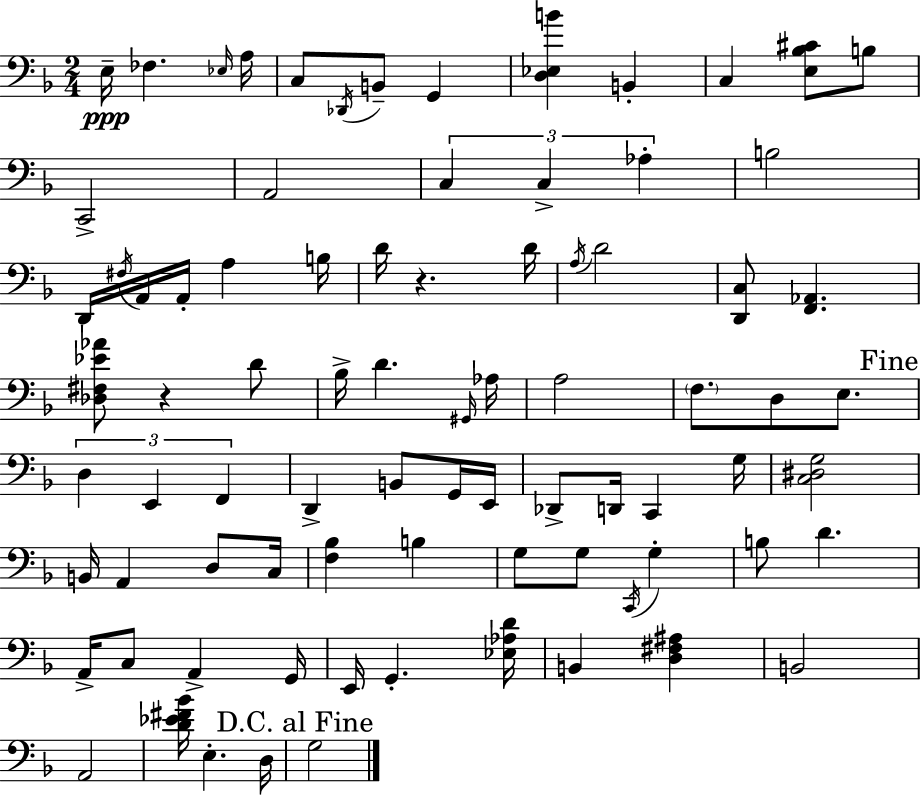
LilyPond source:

{
  \clef bass
  \numericTimeSignature
  \time 2/4
  \key f \major
  e16--\ppp fes4. \grace { ees16 } a16 | c8 \acciaccatura { des,16 } b,8-- g,4 | <d ees b'>4 b,4-. | c4 <e bes cis'>8 b8 | \break c,2-> | a,2 | \tuplet 3/2 { c4 c4-> aes4-. } | b2 | \break d,16 \acciaccatura { fis16 } a,16 a,16-. a4 b16 | d'16 r4. d'16 | \acciaccatura { a16 } d'2 | <d, c>8 <f, aes,>4. | \break <des fis ees' aes'>8 r4 d'8 | bes16-> d'4. \grace { gis,16 } aes16 | a2 | \parenthesize f8. d8 e8. | \break \once \override Score.RehearsalMark.break-visibility = #begin-of-line-invisible \once \override Score.RehearsalMark.self-alignment-X = #RIGHT \mark "Fine" \tuplet 3/2 { d4 e,4 f,4 } | d,4-> b,8 g,16 e,16 | des,8-> d,16 c,4 g16 | <c dis g>2 | \break b,16 a,4 d8 c16 | <f bes>4 b4 | g8 g8 \acciaccatura { c,16 } g4-. | b8 d'4. | \break a,16-> c8 a,4-> g,16 | e,16 g,4.-. <ees aes d'>16 | b,4 <d fis ais>4 | b,2 | \break a,2 | <d' ees' fis' bes'>16 e4.-. d16 | g2 | \once \override Score.RehearsalMark.break-visibility = #begin-of-line-invisible \once \override Score.RehearsalMark.self-alignment-X = #RIGHT \mark "D.C. al Fine" \bar "|."
}